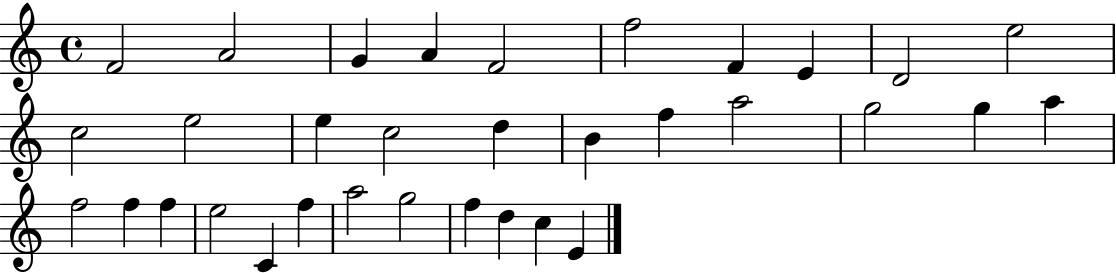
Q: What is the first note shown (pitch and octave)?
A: F4